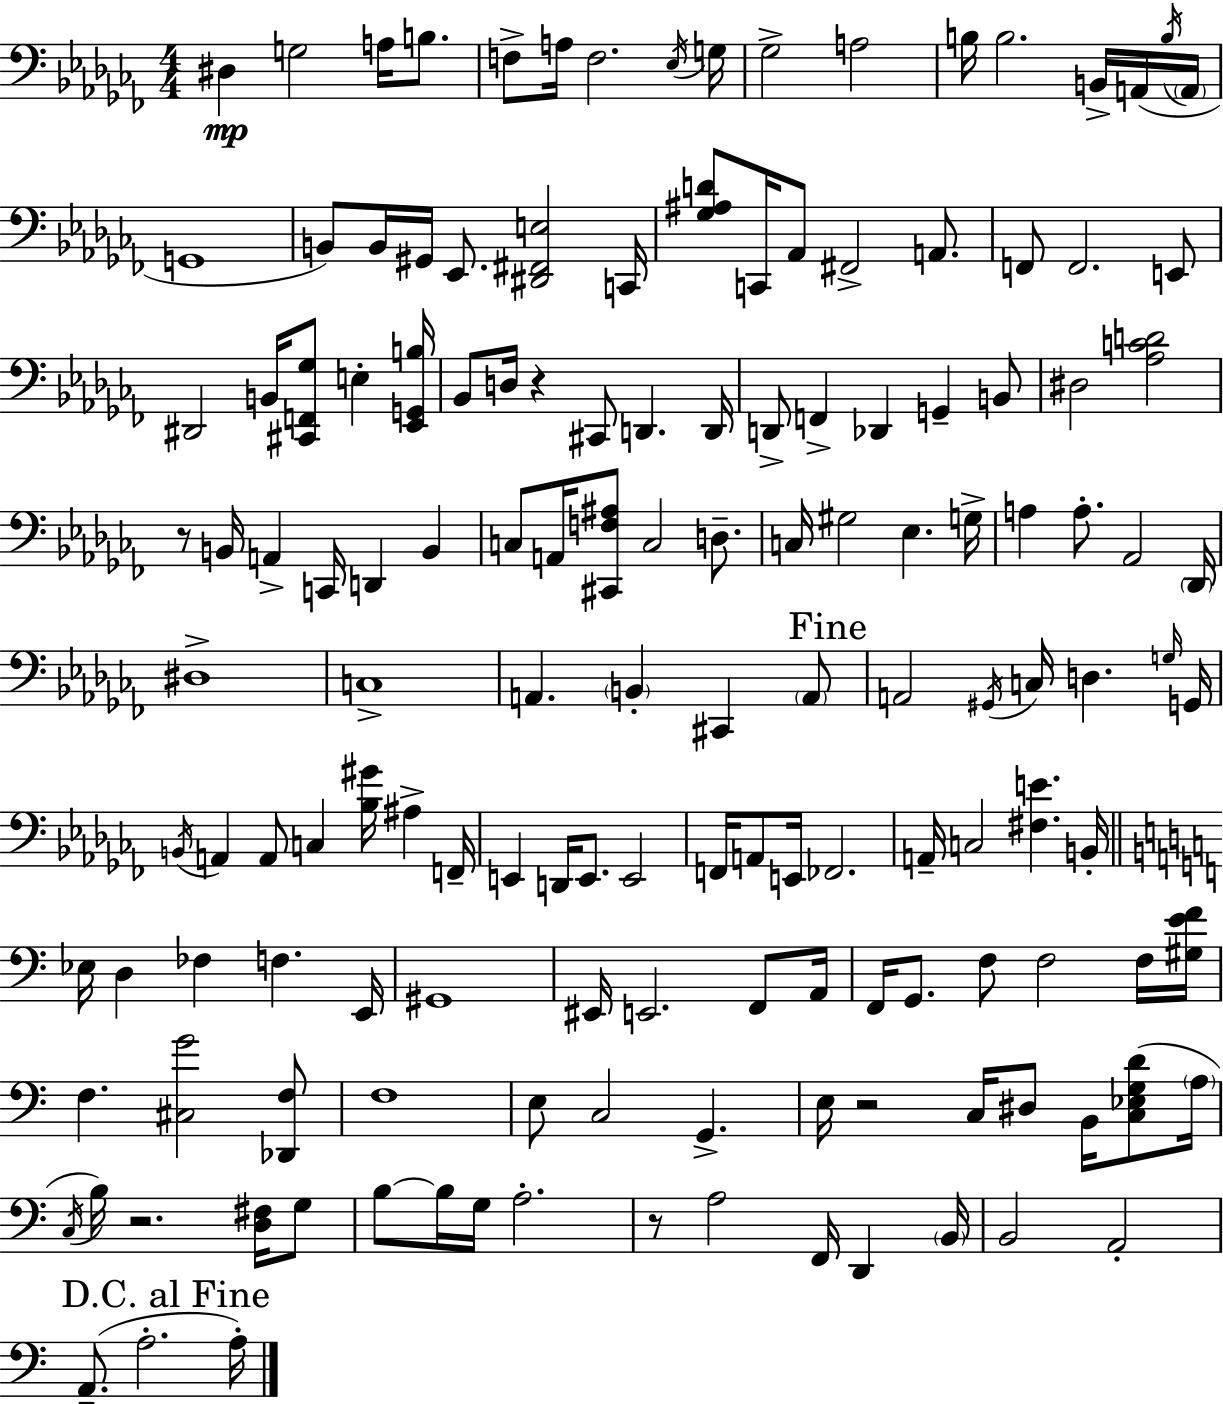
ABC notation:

X:1
T:
M:4/4
L:1/8
K:Abm clef=bass
!mp!^D,2 =G,4 =A,/2 =B,3/2 | !accent!=F, =A,/2 =F,6 {/E,/2} =G,/2 | !accent!G,4 =A,4 | =B,/2 =B,6 !accent!=B,,/2 (=A,,/2 {/=B,/2} =A,,/2 |
=G,,8 | =B,,) =B,,/2 ^G,,/2 E,,3/2 [^D,,^F,,=E,]4 =C,,/2 | [G,^A,=D] =C,,/2 _A,, !accent!^F,,4 =A,,3/2 | =F,, =F,,6 =E,, |
^D,,4 =B,,/2 [^C,,=F,,G,] .=E,2 [_E,,=G,,=B,]/2 | B,, =D,/2 z2 ^C,, =D,,3 =D,,/2 | !accent!=D,, !accent!=F,,2 _D,,2 !tenuto!=G,,2 =B,, | ^D,4 [A,=C=D]4 |
z =B,,/2 !accent!=A,,2 =C,,/2 =D,,2 =B,,2 | =C, =A,,/2 [^C,,=F,^A,] =C,4 !tenuto!=D,3/2 | =C,/2 ^G,4 E,3 !accent!=G,/2 | =A,2 .=A,3/2 _A,,4 D,,/2 |
!accent!^D,8 | !accent!=C,8 | =A,,3 .=B,,2 ^C,,2 =A,, "^Fine"| =A,,4 {/^G,,/2} =C,/2 =D,3 {=G,/2} =G,,/2 |
{/=B,,/2} =A,,2 =A,, =C,2 [_B,^G]/2 !accent!^A,2 !tenuto!=F,,/2 | =E,,2 =D,,/2 =E,,3/2 =E,,4 | =F,,/2 =A,, =E,,/2 _F,,6 | !tenuto!=A,,/2 =C,4 [^F,=E]3 .=B,,/2 ||
K:C clef=bass
_E,/2 D,2 _F,2 =F,3 =E,,/2 | ^G,,8 | ^E,,/2 =E,,6 F,, A,,/2 | F,,/2 G,,3/2 F, F,4 F,/2 [^G,EF]/2 |
F,3 [^C,G]4 [_D,,F,] | F,8 | E, C,4 !accent!G,,3 | E,/2 z4 C,/2 ^D, B,,/2 ([C,_E,G,=D] A,/2 |
{/C,/2} B,/2) z6 [D,^F,]/2 G, | B,- B,/2 G,/2 .A,6 | z A,4 F,,/2 D,,2 B,,/2 | B,,4 .A,,4 |
(!tenuto!A,,3/2 .A,6 .A,/2) "^D.C. al Fine"|]